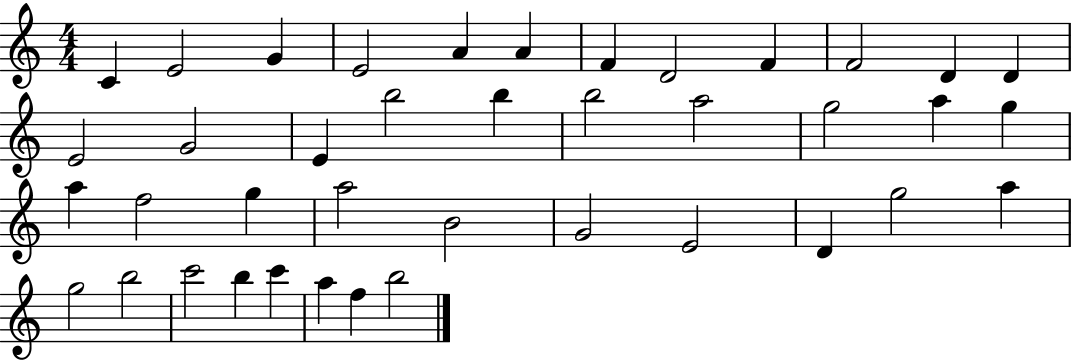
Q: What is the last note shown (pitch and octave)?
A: B5